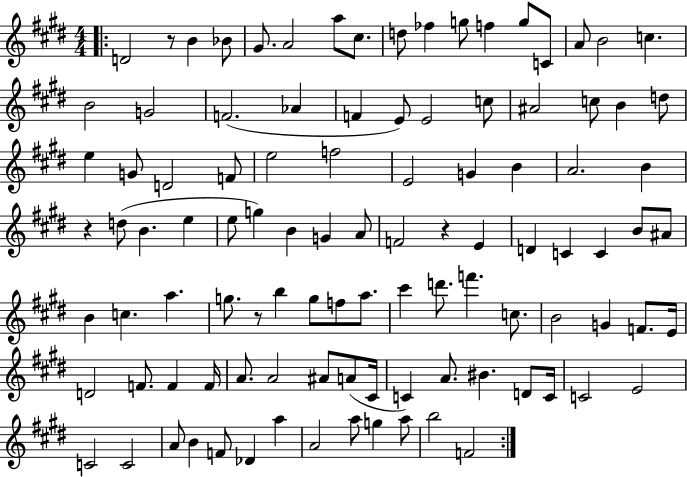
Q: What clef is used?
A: treble